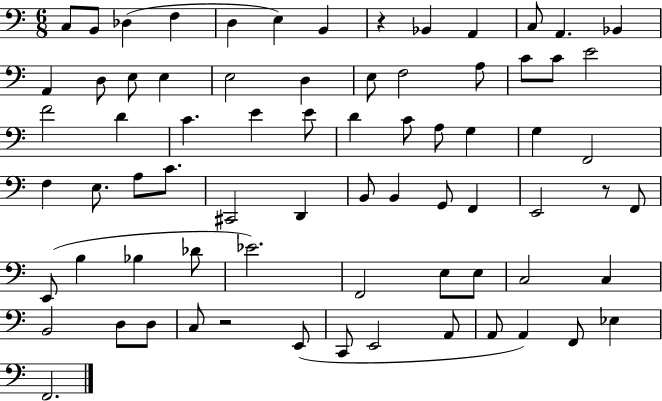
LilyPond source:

{
  \clef bass
  \numericTimeSignature
  \time 6/8
  \key c \major
  c8 b,8 des4( f4 | d4 e4) b,4 | r4 bes,4 a,4 | c8 a,4. bes,4 | \break a,4 d8 e8 e4 | e2 d4 | e8 f2 a8 | c'8 c'8 e'2 | \break f'2 d'4 | c'4. e'4 e'8 | d'4 c'8 a8 g4 | g4 f,2 | \break f4 e8. a8 c'8. | cis,2 d,4 | b,8 b,4 g,8 f,4 | e,2 r8 f,8 | \break e,8( b4 bes4 des'8 | ees'2.) | f,2 e8 e8 | c2 c4 | \break b,2 d8 d8 | c8 r2 e,8( | c,8 e,2 a,8 | a,8 a,4) f,8 ees4 | \break f,2. | \bar "|."
}